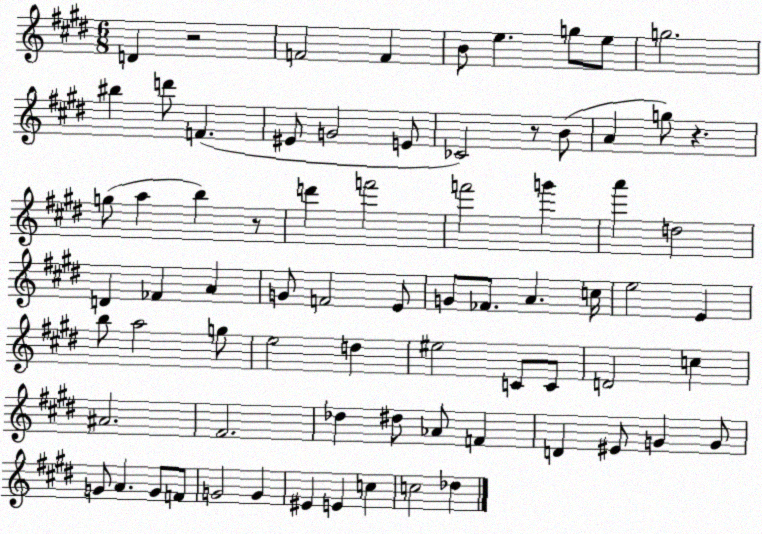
X:1
T:
M:6/8
L:1/8
K:E
=D2 z4 | =F4 =F2 | B e3 =g e | =g6 |
^b2 =d' (=F3 | ^E =G4 =E | _C4) z (B | A2 =g) z3 |
(=g a2 b2) z | =d'2 =f'4 | =f'4 =g'2 | a'2 =d4 |
=D2 _F2 A2 | =G =F4 E | =G _F3/2 A3 =c/2 | e4 E2 |
b a4 =g | e4 =d2 | ^e4 =C =C | =D4 =c2 |
^A6 | F6 | _d2 ^d _A =F2 | =D2 ^E =G2 =G |
=G A3 =G =F | =G4 =G2 | ^E2 =E2 =c2 | =c4 _d2 |]